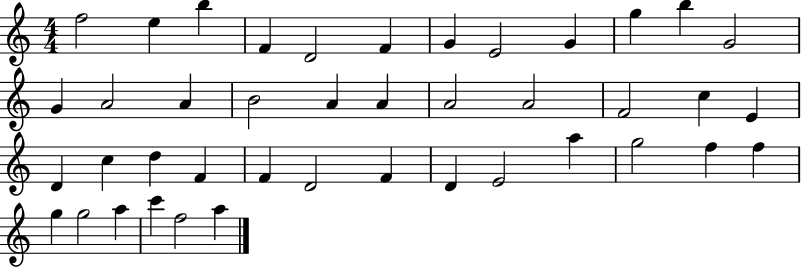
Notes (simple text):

F5/h E5/q B5/q F4/q D4/h F4/q G4/q E4/h G4/q G5/q B5/q G4/h G4/q A4/h A4/q B4/h A4/q A4/q A4/h A4/h F4/h C5/q E4/q D4/q C5/q D5/q F4/q F4/q D4/h F4/q D4/q E4/h A5/q G5/h F5/q F5/q G5/q G5/h A5/q C6/q F5/h A5/q